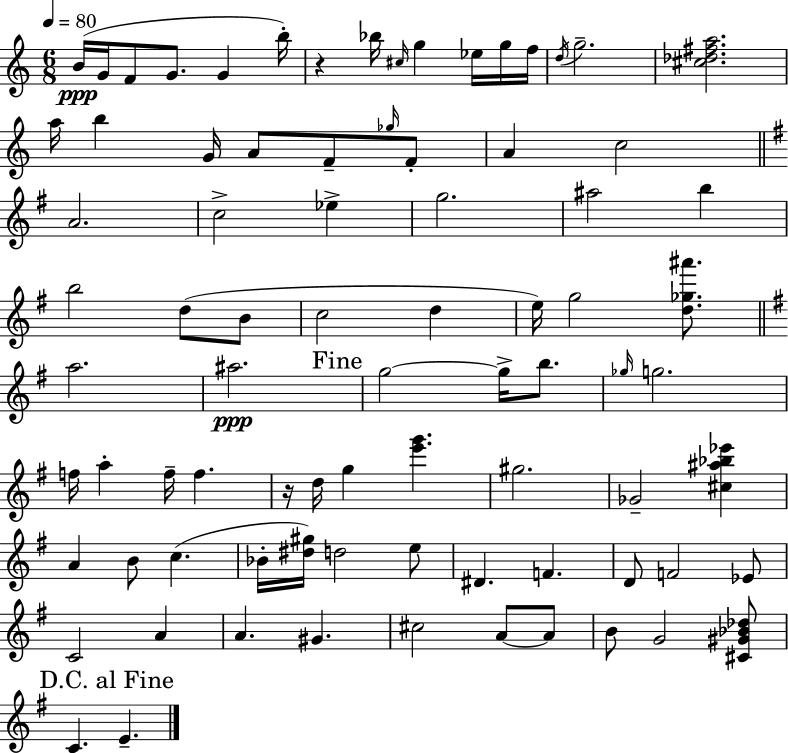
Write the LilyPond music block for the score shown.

{
  \clef treble
  \numericTimeSignature
  \time 6/8
  \key a \minor
  \tempo 4 = 80
  b'16(\ppp g'16 f'8 g'8. g'4 b''16-.) | r4 bes''16 \grace { cis''16 } g''4 ees''16 g''16 f''16 | \acciaccatura { d''16 } g''2.-- | <cis'' des'' fis'' a''>2. | \break a''16 b''4 g'16 a'8 f'8-- \grace { ges''16 } f'8-. | a'4 c''2 | \bar "||" \break \key g \major a'2. | c''2-> ees''4-> | g''2. | ais''2 b''4 | \break b''2 d''8( b'8 | c''2 d''4 | e''16) g''2 <d'' ges'' ais'''>8. | \bar "||" \break \key g \major a''2. | ais''2.\ppp | \once \override Score.RehearsalMark.break-visibility = #begin-of-line-invisible \once \override Score.RehearsalMark.self-alignment-X = #RIGHT \mark "Fine" g''2~ g''16-> b''8. | \grace { ges''16 } g''2. | \break f''16 a''4-. f''16-- f''4. | r16 d''16 g''4 <e''' g'''>4. | gis''2. | ges'2-- <cis'' ais'' bes'' ees'''>4 | \break a'4 b'8 c''4.( | bes'16-. <dis'' gis''>16) d''2 e''8 | dis'4. f'4. | d'8 f'2 ees'8 | \break c'2 a'4 | a'4. gis'4. | cis''2 a'8~ a'8 | b'8 g'2 <cis' gis' bes' des''>8 | \break c'4. e'4.-- | \once \override Score.RehearsalMark.break-visibility = #begin-of-line-invisible \once \override Score.RehearsalMark.self-alignment-X = #RIGHT \mark "D.C. al Fine" \bar "|."
}